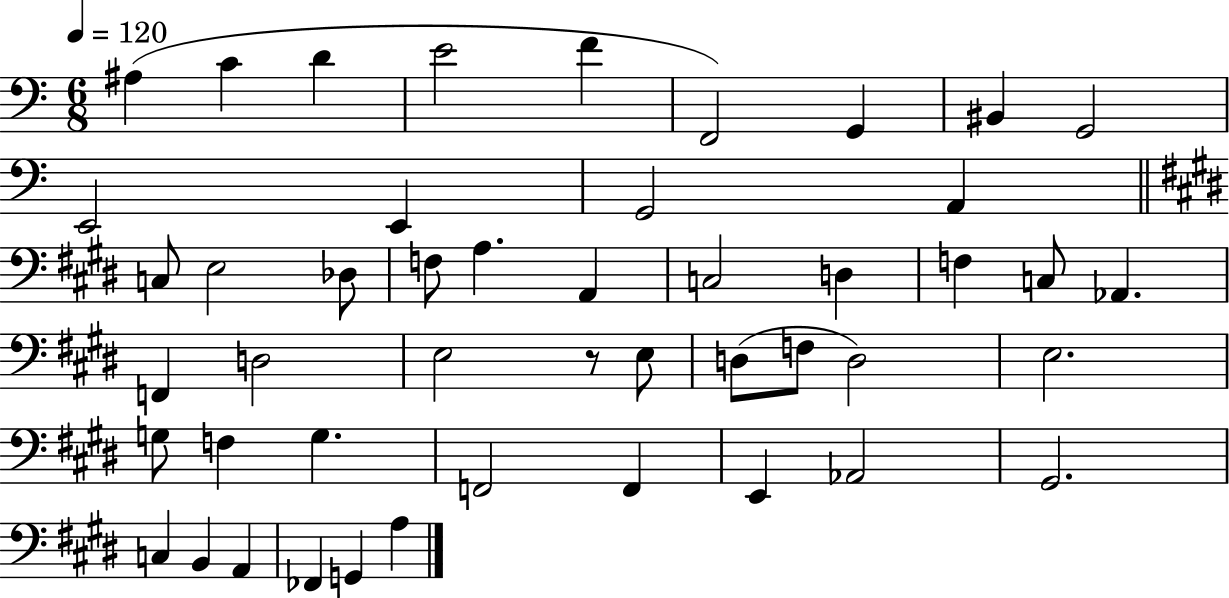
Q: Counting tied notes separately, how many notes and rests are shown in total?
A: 47